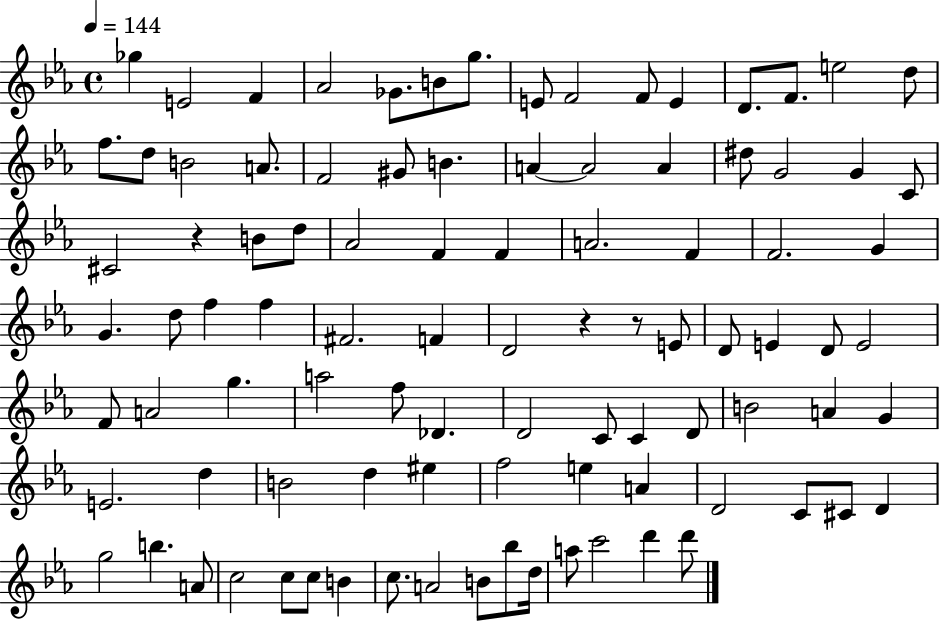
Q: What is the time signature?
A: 4/4